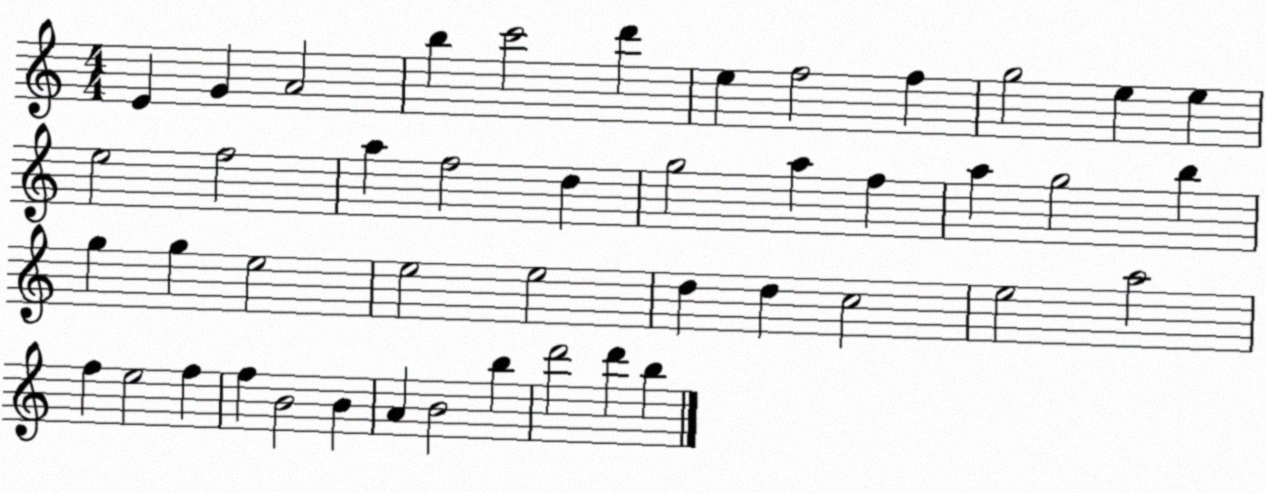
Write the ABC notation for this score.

X:1
T:
M:4/4
L:1/8
K:C
E2 G2 A4 | b2 c'4 d'2 | e2 f4 f2 | g4 e2 e2 |
e4 f4 | a2 f4 d2 | g4 a2 f2 | a2 g4 b2 |
g2 g2 e4 | e4 e4 | d2 d2 c4 | e4 a4 |
f2 e4 f2 | f2 B4 B2 | A2 B4 b2 | d'4 d'2 b2 |]